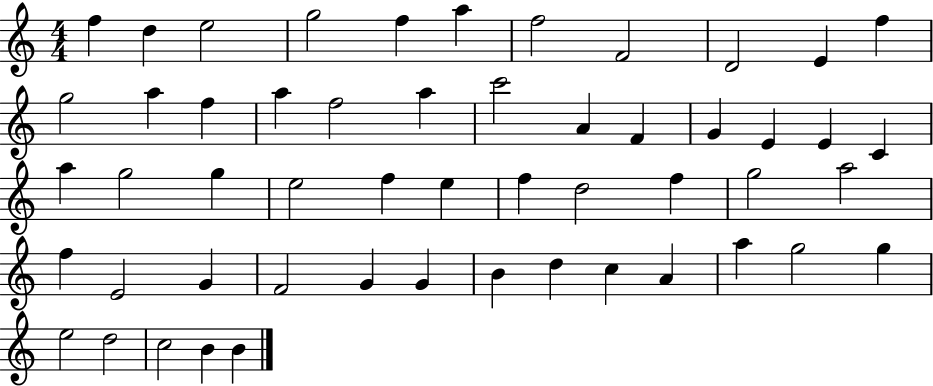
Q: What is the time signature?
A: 4/4